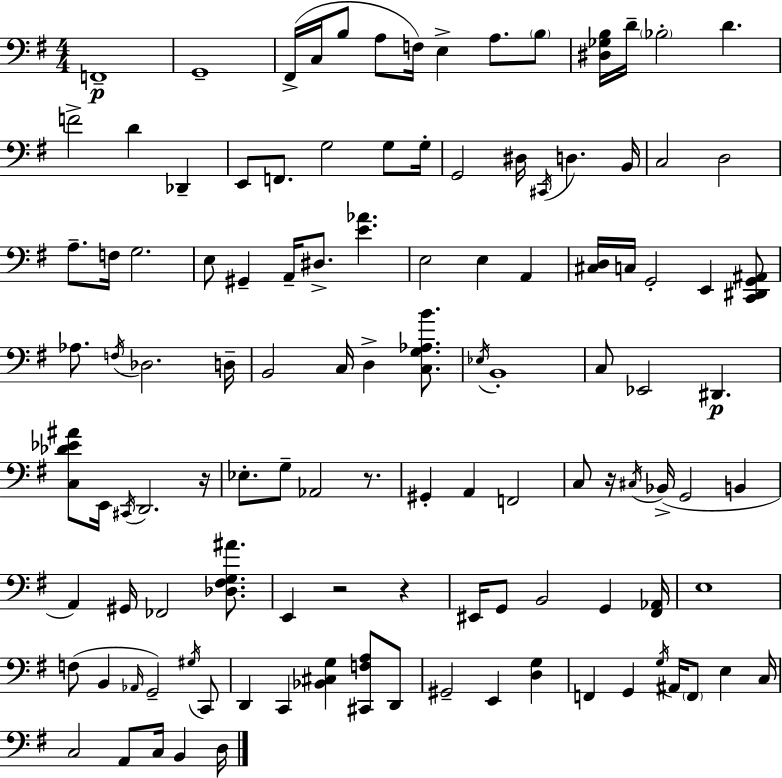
{
  \clef bass
  \numericTimeSignature
  \time 4/4
  \key g \major
  f,1--\p | g,1-- | fis,16->( c16 b8 a8 f16) e4-> a8. \parenthesize b8 | <dis ges b>16 d'16-- \parenthesize bes2-. d'4. | \break f'2-> d'4 des,4-- | e,8 f,8. g2 g8 g16-. | g,2 dis16 \acciaccatura { cis,16 } d4. b,16 | c2 d2 | \break a8.-- f16 g2. | e8 gis,4-- a,16-- dis8.-> <e' aes'>4. | e2 e4 a,4 | <cis d>16 c16 g,2-. e,4 <c, dis, g, ais,>8 | \break aes8. \acciaccatura { f16 } des2. d16-- | b,2 c16 d4-> <c g aes b'>8. | \acciaccatura { ees16 } b,1-. | c8 ees,2 dis,4.\p | \break <c des' ees' ais'>8 e,16 \acciaccatura { cis,16 } d,2. r16 | ees8.-. g8-- aes,2 r8. | gis,4-. a,4 f,2 | c8 r16 \acciaccatura { cis16 } bes,16->( g,2 b,4 | \break a,4) gis,16 fes,2 <des fis g ais'>8. | e,4 r2 r4 | eis,16 g,8 b,2 g,4 <fis, aes,>16 | e1 | \break f8( b,4 \grace { aes,16 }) g,2-- \acciaccatura { gis16 } c,8 | d,4 c,4 <bes, cis g>4 <cis, f a>8 d,8 | gis,2-- e,4 <d g>4 | f,4 g,4 \acciaccatura { g16 } ais,16 \parenthesize f,8 e4 c16 | \break c2 a,8 c16 b,4 d16 | \bar "|."
}